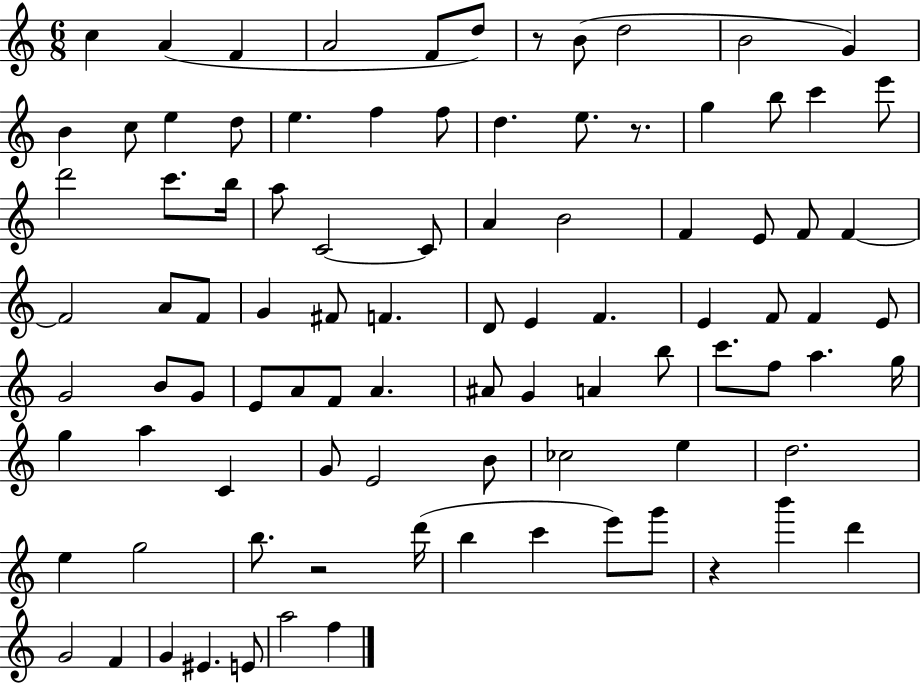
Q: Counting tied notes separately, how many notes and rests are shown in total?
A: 93